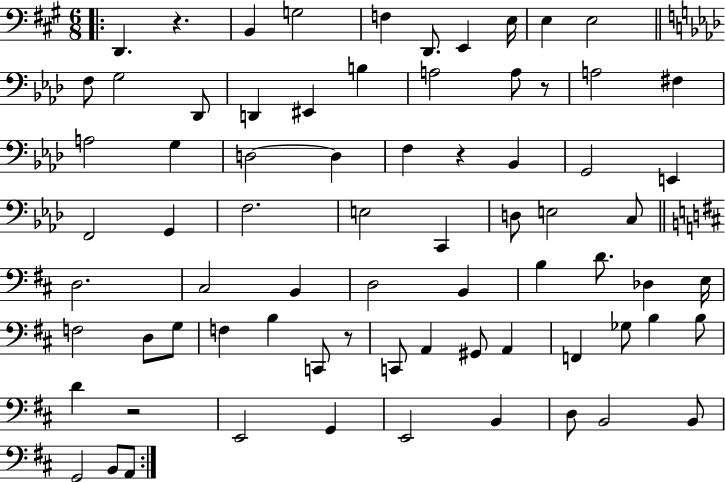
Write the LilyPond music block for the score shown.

{
  \clef bass
  \numericTimeSignature
  \time 6/8
  \key a \major
  \repeat volta 2 { \bar ".|:" d,4. r4. | b,4 g2 | f4 d,8. e,4 e16 | e4 e2 | \break \bar "||" \break \key f \minor f8 g2 des,8 | d,4 eis,4 b4 | a2 a8 r8 | a2 fis4 | \break a2 g4 | d2~ d4 | f4 r4 bes,4 | g,2 e,4 | \break f,2 g,4 | f2. | e2 c,4 | d8 e2 c8 | \break \bar "||" \break \key b \minor d2. | cis2 b,4 | d2 b,4 | b4 d'8. des4 e16 | \break f2 d8 g8 | f4 b4 c,8 r8 | c,8 a,4 gis,8 a,4 | f,4 ges8 b4 b8 | \break d'4 r2 | e,2 g,4 | e,2 b,4 | d8 b,2 b,8 | \break g,2 b,8 a,8 | }
}